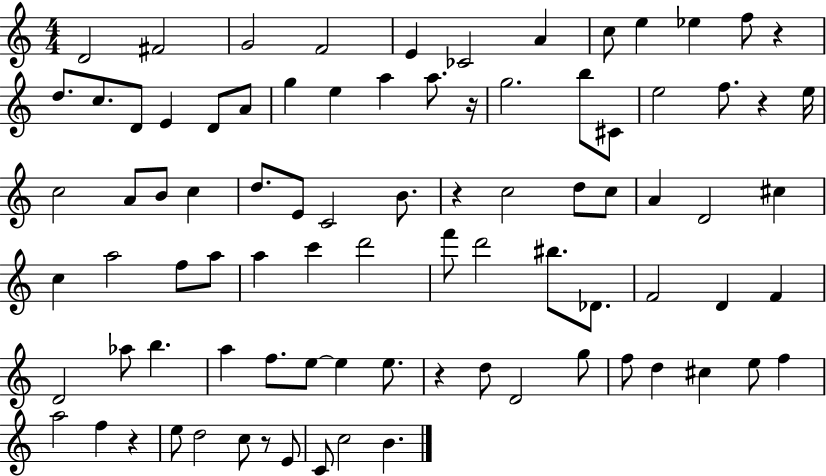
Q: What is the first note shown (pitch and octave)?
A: D4